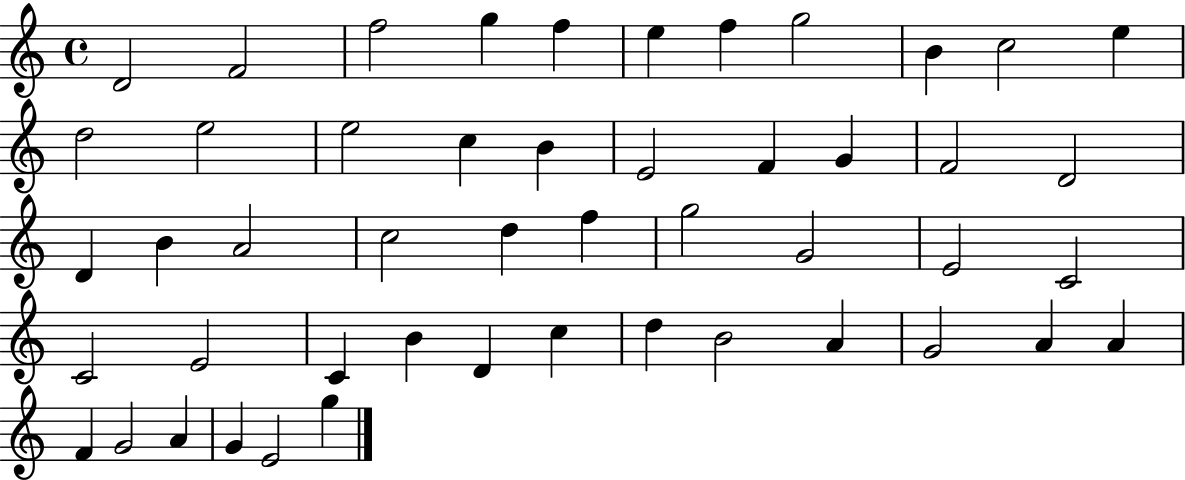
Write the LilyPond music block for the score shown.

{
  \clef treble
  \time 4/4
  \defaultTimeSignature
  \key c \major
  d'2 f'2 | f''2 g''4 f''4 | e''4 f''4 g''2 | b'4 c''2 e''4 | \break d''2 e''2 | e''2 c''4 b'4 | e'2 f'4 g'4 | f'2 d'2 | \break d'4 b'4 a'2 | c''2 d''4 f''4 | g''2 g'2 | e'2 c'2 | \break c'2 e'2 | c'4 b'4 d'4 c''4 | d''4 b'2 a'4 | g'2 a'4 a'4 | \break f'4 g'2 a'4 | g'4 e'2 g''4 | \bar "|."
}